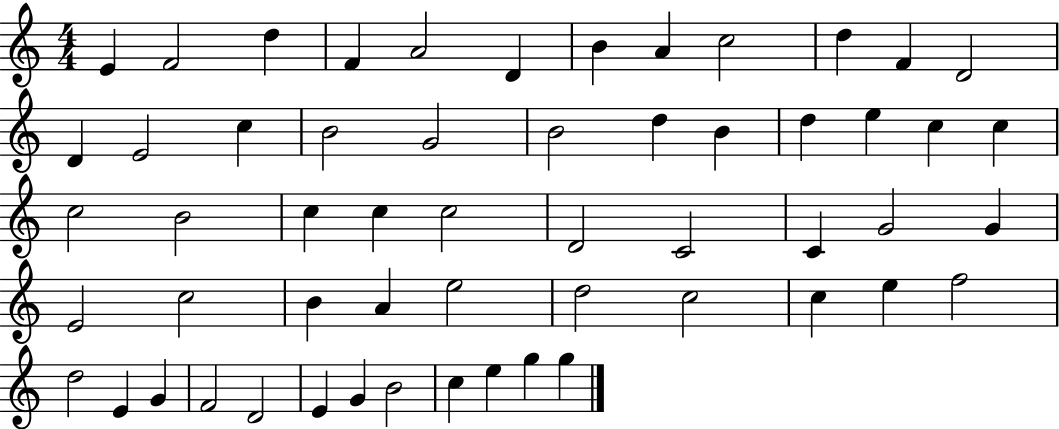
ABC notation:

X:1
T:
M:4/4
L:1/8
K:C
E2 F4 d2 | F2 A4 D2 | B2 A2 c4 | d2 F2 D4 |
D2 E4 c2 | B4 G4 | B4 d2 B2 | d2 e2 c2 c2 |
c4 B4 | c2 c2 c4 | D4 C4 | C2 G4 G2 |
E4 c4 | B2 A2 e4 | d4 c4 | c2 e2 f4 |
d4 E2 G2 | F4 D4 | E2 G2 B4 | c2 e2 g2 g2 |]